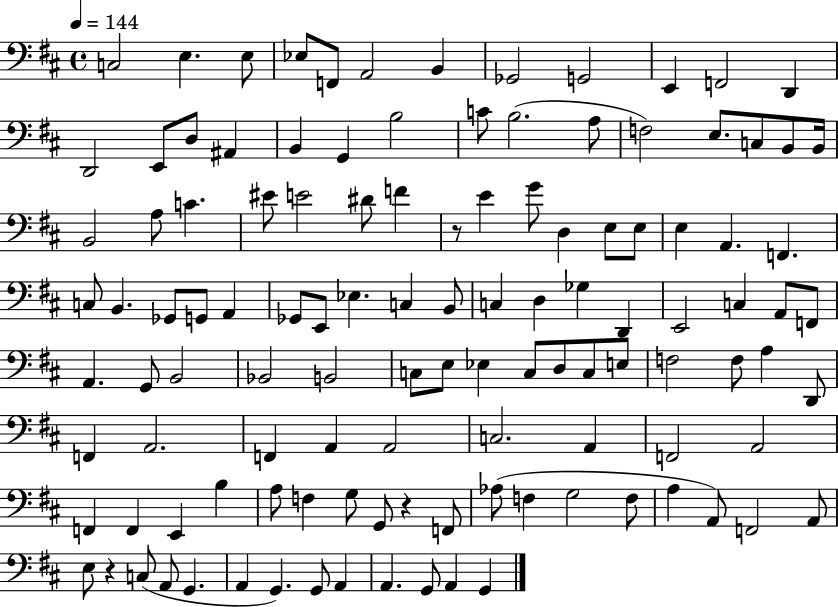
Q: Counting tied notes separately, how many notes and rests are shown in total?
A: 117